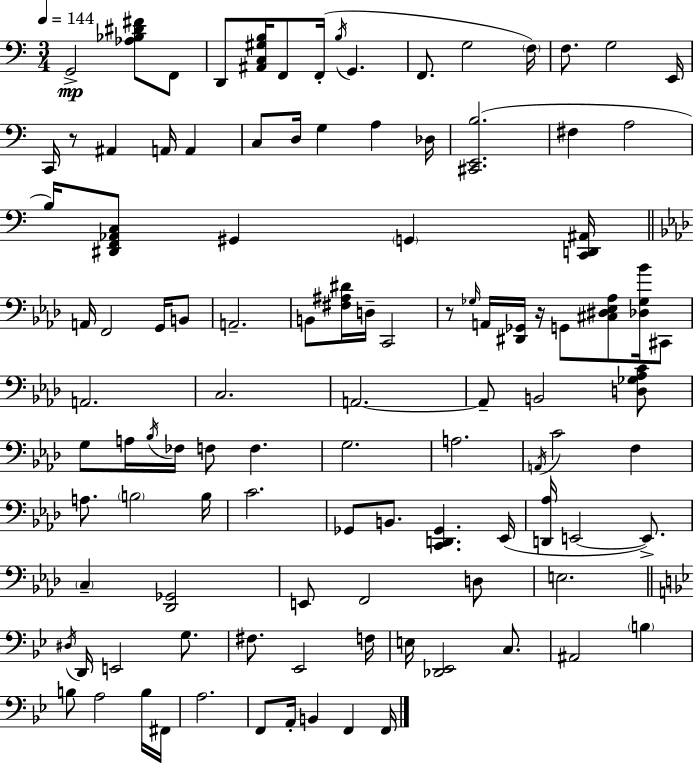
G2/h [Ab3,Bb3,D#4,F#4]/e F2/e D2/e [A#2,C3,G#3,B3]/s F2/e F2/s {B3/s} G2/q. F2/e. G3/h F3/s F3/e. G3/h E2/s C2/s R/e A#2/q A2/s A2/q C3/e D3/s G3/q A3/q Db3/s [C#2,E2,B3]/h. F#3/q A3/h B3/s [D#2,F2,Ab2,C3]/e G#2/q G2/q [C2,D2,A#2]/s A2/s F2/h G2/s B2/e A2/h. B2/e [F#3,A#3,D#4]/s D3/s C2/h R/e {Gb3/s} A2/s [D#2,Gb2]/s R/s G2/e [C#3,D#3,Eb3,Ab3]/e [Db3,Gb3,Bb4]/s C#2/e A2/h. C3/h. A2/h. A2/e B2/h [D3,Gb3,Ab3,C4]/e G3/e A3/s {Bb3/s} Fb3/s F3/e F3/q. G3/h. A3/h. {A2/s} C4/h F3/q A3/e. B3/h B3/s C4/h. Gb2/e B2/e. [C2,D2,Gb2]/q. Eb2/s [D2,Ab3]/s E2/h E2/e. C3/q [Db2,Gb2]/h E2/e F2/h D3/e E3/h. {D#3/s} D2/s E2/h G3/e. F#3/e. Eb2/h F3/s E3/s [Db2,Eb2]/h C3/e. A#2/h B3/q B3/e A3/h B3/s F#2/s A3/h. F2/e A2/s B2/q F2/q F2/s